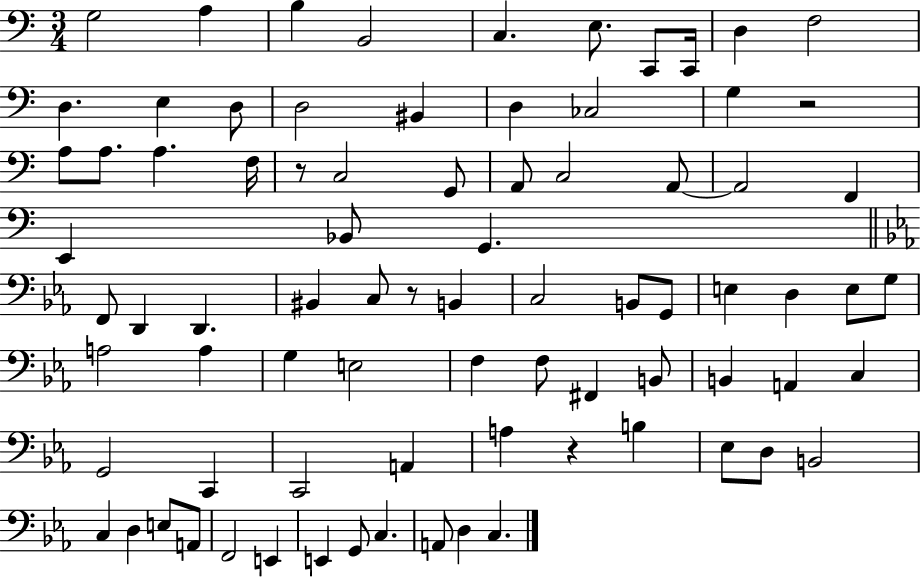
X:1
T:
M:3/4
L:1/8
K:C clef=bass
G,4 A,2 | B,2 B,,4 | C,3 E,3/2 C,, C,,/2 | D,2 F,4 |
D,3 E,2 D, | D,4 ^B,,2 | D,2 _C,4 | G,2 z4 |
A, A,3/2 A,3 F,/2 | z C,4 G,, | A,, C,4 A,,- | A,,4 F,,2 |
E,,2 _B,, G,,3 ||
K:Eb clef=bass
F,, D,,2 D,,3 | ^B,,2 C, z =B,,2 | C,4 =B,, G,, | =E,2 D,2 =E, G, |
=A,4 =A,2 | G,2 =E,4 | F,2 F, ^F,,2 =B,, | =B,,2 =A,,2 C,2 |
G,,4 C,,2 | C,,4 =A,,2 | =A,2 z2 =B,2 | E, D, =B,,4 |
C,2 D,2 =E, =A,, | F,,4 =E,,2 | =E,,2 G,, C,3 | =A,, D,2 C,3 |]